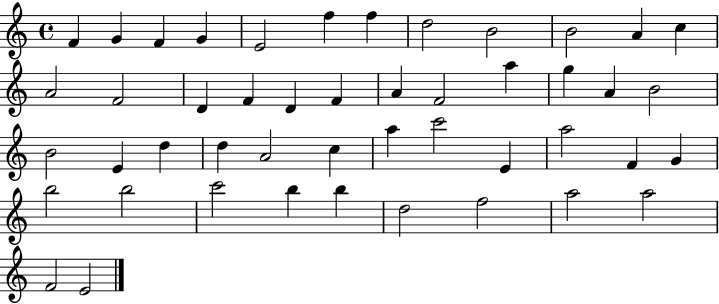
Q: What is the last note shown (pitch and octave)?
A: E4